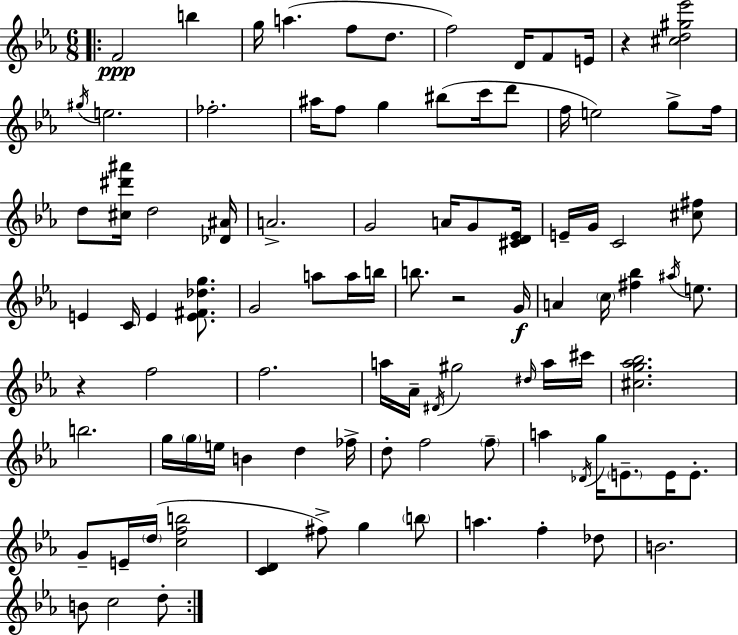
{
  \clef treble
  \numericTimeSignature
  \time 6/8
  \key ees \major
  \repeat volta 2 { \bar ".|:" f'2\ppp b''4 | g''16 a''4.( f''8 d''8. | f''2) d'16 f'8 e'16 | r4 <cis'' d'' gis'' ees'''>2 | \break \acciaccatura { gis''16 } e''2. | fes''2.-. | ais''16 f''8 g''4 bis''8( c'''16 d'''8 | f''16 e''2) g''8-> f''16 | \break d''8 <cis'' dis''' ais'''>16 d''2 <des' ais'>16 | a'2.-> | g'2 a'16 g'8 <cis' d' ees'>16 | e'16-- g'16 c'2 <cis'' fis''>8 | \break e'4 c'16 e'4 <e' fis' des'' g''>8. | g'2 a''8 a''16 b''16 | b''8. r2 g'16\f | a'4 \parenthesize c''16 <fis'' bes''>4 \acciaccatura { ais''16 } e''8. | \break r4 f''2 | f''2. | a''16 aes'16-- \acciaccatura { dis'16 } gis''2 \grace { dis''16 } a''16 cis'''16 | <cis'' g'' aes'' bes''>2. | \break b''2. | g''16 \parenthesize g''16 e''16 b'4 d''4 fes''16-> | d''8-. f''2 \parenthesize f''8-- | a''4 \acciaccatura { des'16 } g''16 \parenthesize e'8.-- e'16 e'8.-. | \break g'8-- e'16-- \parenthesize d''16( <c'' f'' b''>2 | <c' d'>4 fis''8->) g''4 \parenthesize b''8 | a''4. f''4-. des''8 | b'2. | \break b'8 c''2 d''8-. | }
}